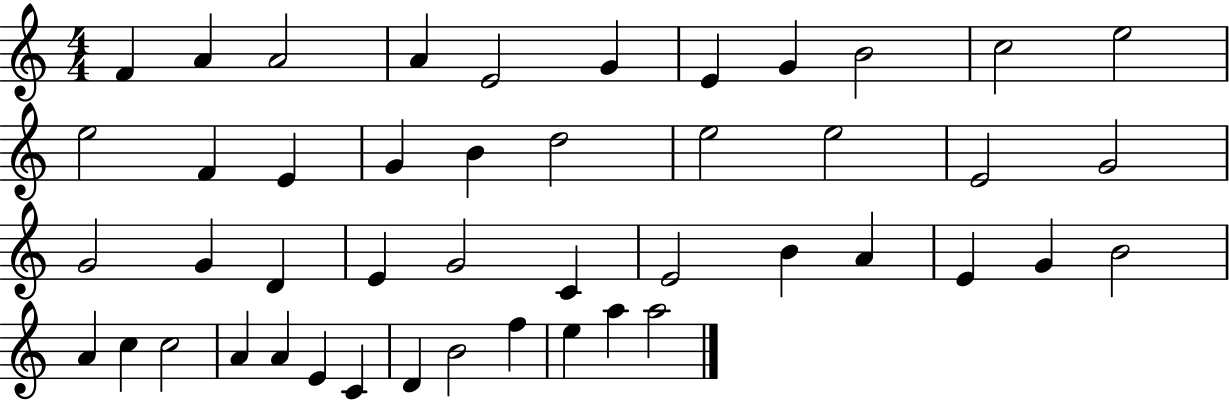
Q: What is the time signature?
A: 4/4